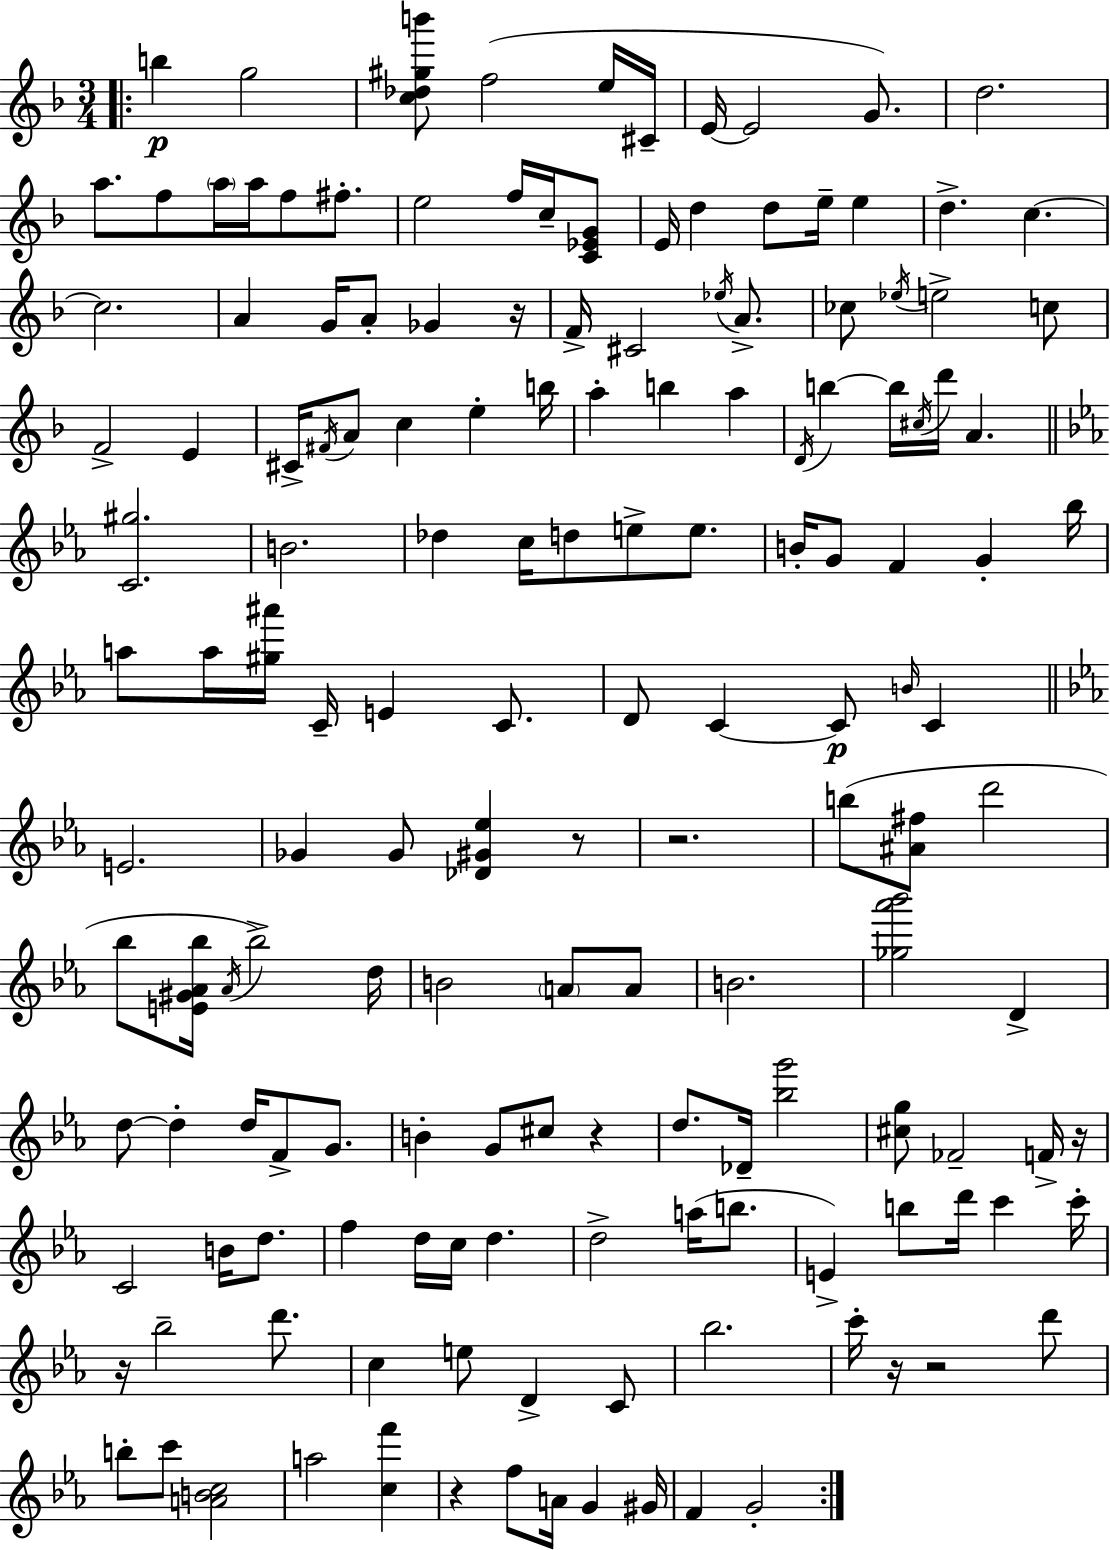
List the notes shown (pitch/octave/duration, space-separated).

B5/q G5/h [C5,Db5,G#5,B6]/e F5/h E5/s C#4/s E4/s E4/h G4/e. D5/h. A5/e. F5/e A5/s A5/s F5/e F#5/e. E5/h F5/s C5/s [C4,Eb4,G4]/e E4/s D5/q D5/e E5/s E5/q D5/q. C5/q. C5/h. A4/q G4/s A4/e Gb4/q R/s F4/s C#4/h {Eb5/s} A4/e. Cb5/e {Eb5/s} E5/h C5/e F4/h E4/q C#4/s {F#4/s} A4/e C5/q E5/q B5/s A5/q B5/q A5/q {D4/s} B5/q B5/s {C#5/s} D6/s A4/q. [C4,G#5]/h. B4/h. Db5/q C5/s D5/e E5/e E5/e. B4/s G4/e F4/q G4/q Bb5/s A5/e A5/s [G#5,A#6]/s C4/s E4/q C4/e. D4/e C4/q C4/e {B4/s} C4/q E4/h. Gb4/q Gb4/e [Db4,G#4,Eb5]/q R/e R/h. B5/e [A#4,F#5]/e D6/h Bb5/e [E4,G#4,Ab4,Bb5]/s {Ab4/s} Bb5/h D5/s B4/h A4/e A4/e B4/h. [Gb5,Ab6,Bb6]/h D4/q D5/e D5/q D5/s F4/e G4/e. B4/q G4/e C#5/e R/q D5/e. Db4/s [Bb5,G6]/h [C#5,G5]/e Fb4/h F4/s R/s C4/h B4/s D5/e. F5/q D5/s C5/s D5/q. D5/h A5/s B5/e. E4/q B5/e D6/s C6/q C6/s R/s Bb5/h D6/e. C5/q E5/e D4/q C4/e Bb5/h. C6/s R/s R/h D6/e B5/e C6/e [A4,B4,C5]/h A5/h [C5,F6]/q R/q F5/e A4/s G4/q G#4/s F4/q G4/h